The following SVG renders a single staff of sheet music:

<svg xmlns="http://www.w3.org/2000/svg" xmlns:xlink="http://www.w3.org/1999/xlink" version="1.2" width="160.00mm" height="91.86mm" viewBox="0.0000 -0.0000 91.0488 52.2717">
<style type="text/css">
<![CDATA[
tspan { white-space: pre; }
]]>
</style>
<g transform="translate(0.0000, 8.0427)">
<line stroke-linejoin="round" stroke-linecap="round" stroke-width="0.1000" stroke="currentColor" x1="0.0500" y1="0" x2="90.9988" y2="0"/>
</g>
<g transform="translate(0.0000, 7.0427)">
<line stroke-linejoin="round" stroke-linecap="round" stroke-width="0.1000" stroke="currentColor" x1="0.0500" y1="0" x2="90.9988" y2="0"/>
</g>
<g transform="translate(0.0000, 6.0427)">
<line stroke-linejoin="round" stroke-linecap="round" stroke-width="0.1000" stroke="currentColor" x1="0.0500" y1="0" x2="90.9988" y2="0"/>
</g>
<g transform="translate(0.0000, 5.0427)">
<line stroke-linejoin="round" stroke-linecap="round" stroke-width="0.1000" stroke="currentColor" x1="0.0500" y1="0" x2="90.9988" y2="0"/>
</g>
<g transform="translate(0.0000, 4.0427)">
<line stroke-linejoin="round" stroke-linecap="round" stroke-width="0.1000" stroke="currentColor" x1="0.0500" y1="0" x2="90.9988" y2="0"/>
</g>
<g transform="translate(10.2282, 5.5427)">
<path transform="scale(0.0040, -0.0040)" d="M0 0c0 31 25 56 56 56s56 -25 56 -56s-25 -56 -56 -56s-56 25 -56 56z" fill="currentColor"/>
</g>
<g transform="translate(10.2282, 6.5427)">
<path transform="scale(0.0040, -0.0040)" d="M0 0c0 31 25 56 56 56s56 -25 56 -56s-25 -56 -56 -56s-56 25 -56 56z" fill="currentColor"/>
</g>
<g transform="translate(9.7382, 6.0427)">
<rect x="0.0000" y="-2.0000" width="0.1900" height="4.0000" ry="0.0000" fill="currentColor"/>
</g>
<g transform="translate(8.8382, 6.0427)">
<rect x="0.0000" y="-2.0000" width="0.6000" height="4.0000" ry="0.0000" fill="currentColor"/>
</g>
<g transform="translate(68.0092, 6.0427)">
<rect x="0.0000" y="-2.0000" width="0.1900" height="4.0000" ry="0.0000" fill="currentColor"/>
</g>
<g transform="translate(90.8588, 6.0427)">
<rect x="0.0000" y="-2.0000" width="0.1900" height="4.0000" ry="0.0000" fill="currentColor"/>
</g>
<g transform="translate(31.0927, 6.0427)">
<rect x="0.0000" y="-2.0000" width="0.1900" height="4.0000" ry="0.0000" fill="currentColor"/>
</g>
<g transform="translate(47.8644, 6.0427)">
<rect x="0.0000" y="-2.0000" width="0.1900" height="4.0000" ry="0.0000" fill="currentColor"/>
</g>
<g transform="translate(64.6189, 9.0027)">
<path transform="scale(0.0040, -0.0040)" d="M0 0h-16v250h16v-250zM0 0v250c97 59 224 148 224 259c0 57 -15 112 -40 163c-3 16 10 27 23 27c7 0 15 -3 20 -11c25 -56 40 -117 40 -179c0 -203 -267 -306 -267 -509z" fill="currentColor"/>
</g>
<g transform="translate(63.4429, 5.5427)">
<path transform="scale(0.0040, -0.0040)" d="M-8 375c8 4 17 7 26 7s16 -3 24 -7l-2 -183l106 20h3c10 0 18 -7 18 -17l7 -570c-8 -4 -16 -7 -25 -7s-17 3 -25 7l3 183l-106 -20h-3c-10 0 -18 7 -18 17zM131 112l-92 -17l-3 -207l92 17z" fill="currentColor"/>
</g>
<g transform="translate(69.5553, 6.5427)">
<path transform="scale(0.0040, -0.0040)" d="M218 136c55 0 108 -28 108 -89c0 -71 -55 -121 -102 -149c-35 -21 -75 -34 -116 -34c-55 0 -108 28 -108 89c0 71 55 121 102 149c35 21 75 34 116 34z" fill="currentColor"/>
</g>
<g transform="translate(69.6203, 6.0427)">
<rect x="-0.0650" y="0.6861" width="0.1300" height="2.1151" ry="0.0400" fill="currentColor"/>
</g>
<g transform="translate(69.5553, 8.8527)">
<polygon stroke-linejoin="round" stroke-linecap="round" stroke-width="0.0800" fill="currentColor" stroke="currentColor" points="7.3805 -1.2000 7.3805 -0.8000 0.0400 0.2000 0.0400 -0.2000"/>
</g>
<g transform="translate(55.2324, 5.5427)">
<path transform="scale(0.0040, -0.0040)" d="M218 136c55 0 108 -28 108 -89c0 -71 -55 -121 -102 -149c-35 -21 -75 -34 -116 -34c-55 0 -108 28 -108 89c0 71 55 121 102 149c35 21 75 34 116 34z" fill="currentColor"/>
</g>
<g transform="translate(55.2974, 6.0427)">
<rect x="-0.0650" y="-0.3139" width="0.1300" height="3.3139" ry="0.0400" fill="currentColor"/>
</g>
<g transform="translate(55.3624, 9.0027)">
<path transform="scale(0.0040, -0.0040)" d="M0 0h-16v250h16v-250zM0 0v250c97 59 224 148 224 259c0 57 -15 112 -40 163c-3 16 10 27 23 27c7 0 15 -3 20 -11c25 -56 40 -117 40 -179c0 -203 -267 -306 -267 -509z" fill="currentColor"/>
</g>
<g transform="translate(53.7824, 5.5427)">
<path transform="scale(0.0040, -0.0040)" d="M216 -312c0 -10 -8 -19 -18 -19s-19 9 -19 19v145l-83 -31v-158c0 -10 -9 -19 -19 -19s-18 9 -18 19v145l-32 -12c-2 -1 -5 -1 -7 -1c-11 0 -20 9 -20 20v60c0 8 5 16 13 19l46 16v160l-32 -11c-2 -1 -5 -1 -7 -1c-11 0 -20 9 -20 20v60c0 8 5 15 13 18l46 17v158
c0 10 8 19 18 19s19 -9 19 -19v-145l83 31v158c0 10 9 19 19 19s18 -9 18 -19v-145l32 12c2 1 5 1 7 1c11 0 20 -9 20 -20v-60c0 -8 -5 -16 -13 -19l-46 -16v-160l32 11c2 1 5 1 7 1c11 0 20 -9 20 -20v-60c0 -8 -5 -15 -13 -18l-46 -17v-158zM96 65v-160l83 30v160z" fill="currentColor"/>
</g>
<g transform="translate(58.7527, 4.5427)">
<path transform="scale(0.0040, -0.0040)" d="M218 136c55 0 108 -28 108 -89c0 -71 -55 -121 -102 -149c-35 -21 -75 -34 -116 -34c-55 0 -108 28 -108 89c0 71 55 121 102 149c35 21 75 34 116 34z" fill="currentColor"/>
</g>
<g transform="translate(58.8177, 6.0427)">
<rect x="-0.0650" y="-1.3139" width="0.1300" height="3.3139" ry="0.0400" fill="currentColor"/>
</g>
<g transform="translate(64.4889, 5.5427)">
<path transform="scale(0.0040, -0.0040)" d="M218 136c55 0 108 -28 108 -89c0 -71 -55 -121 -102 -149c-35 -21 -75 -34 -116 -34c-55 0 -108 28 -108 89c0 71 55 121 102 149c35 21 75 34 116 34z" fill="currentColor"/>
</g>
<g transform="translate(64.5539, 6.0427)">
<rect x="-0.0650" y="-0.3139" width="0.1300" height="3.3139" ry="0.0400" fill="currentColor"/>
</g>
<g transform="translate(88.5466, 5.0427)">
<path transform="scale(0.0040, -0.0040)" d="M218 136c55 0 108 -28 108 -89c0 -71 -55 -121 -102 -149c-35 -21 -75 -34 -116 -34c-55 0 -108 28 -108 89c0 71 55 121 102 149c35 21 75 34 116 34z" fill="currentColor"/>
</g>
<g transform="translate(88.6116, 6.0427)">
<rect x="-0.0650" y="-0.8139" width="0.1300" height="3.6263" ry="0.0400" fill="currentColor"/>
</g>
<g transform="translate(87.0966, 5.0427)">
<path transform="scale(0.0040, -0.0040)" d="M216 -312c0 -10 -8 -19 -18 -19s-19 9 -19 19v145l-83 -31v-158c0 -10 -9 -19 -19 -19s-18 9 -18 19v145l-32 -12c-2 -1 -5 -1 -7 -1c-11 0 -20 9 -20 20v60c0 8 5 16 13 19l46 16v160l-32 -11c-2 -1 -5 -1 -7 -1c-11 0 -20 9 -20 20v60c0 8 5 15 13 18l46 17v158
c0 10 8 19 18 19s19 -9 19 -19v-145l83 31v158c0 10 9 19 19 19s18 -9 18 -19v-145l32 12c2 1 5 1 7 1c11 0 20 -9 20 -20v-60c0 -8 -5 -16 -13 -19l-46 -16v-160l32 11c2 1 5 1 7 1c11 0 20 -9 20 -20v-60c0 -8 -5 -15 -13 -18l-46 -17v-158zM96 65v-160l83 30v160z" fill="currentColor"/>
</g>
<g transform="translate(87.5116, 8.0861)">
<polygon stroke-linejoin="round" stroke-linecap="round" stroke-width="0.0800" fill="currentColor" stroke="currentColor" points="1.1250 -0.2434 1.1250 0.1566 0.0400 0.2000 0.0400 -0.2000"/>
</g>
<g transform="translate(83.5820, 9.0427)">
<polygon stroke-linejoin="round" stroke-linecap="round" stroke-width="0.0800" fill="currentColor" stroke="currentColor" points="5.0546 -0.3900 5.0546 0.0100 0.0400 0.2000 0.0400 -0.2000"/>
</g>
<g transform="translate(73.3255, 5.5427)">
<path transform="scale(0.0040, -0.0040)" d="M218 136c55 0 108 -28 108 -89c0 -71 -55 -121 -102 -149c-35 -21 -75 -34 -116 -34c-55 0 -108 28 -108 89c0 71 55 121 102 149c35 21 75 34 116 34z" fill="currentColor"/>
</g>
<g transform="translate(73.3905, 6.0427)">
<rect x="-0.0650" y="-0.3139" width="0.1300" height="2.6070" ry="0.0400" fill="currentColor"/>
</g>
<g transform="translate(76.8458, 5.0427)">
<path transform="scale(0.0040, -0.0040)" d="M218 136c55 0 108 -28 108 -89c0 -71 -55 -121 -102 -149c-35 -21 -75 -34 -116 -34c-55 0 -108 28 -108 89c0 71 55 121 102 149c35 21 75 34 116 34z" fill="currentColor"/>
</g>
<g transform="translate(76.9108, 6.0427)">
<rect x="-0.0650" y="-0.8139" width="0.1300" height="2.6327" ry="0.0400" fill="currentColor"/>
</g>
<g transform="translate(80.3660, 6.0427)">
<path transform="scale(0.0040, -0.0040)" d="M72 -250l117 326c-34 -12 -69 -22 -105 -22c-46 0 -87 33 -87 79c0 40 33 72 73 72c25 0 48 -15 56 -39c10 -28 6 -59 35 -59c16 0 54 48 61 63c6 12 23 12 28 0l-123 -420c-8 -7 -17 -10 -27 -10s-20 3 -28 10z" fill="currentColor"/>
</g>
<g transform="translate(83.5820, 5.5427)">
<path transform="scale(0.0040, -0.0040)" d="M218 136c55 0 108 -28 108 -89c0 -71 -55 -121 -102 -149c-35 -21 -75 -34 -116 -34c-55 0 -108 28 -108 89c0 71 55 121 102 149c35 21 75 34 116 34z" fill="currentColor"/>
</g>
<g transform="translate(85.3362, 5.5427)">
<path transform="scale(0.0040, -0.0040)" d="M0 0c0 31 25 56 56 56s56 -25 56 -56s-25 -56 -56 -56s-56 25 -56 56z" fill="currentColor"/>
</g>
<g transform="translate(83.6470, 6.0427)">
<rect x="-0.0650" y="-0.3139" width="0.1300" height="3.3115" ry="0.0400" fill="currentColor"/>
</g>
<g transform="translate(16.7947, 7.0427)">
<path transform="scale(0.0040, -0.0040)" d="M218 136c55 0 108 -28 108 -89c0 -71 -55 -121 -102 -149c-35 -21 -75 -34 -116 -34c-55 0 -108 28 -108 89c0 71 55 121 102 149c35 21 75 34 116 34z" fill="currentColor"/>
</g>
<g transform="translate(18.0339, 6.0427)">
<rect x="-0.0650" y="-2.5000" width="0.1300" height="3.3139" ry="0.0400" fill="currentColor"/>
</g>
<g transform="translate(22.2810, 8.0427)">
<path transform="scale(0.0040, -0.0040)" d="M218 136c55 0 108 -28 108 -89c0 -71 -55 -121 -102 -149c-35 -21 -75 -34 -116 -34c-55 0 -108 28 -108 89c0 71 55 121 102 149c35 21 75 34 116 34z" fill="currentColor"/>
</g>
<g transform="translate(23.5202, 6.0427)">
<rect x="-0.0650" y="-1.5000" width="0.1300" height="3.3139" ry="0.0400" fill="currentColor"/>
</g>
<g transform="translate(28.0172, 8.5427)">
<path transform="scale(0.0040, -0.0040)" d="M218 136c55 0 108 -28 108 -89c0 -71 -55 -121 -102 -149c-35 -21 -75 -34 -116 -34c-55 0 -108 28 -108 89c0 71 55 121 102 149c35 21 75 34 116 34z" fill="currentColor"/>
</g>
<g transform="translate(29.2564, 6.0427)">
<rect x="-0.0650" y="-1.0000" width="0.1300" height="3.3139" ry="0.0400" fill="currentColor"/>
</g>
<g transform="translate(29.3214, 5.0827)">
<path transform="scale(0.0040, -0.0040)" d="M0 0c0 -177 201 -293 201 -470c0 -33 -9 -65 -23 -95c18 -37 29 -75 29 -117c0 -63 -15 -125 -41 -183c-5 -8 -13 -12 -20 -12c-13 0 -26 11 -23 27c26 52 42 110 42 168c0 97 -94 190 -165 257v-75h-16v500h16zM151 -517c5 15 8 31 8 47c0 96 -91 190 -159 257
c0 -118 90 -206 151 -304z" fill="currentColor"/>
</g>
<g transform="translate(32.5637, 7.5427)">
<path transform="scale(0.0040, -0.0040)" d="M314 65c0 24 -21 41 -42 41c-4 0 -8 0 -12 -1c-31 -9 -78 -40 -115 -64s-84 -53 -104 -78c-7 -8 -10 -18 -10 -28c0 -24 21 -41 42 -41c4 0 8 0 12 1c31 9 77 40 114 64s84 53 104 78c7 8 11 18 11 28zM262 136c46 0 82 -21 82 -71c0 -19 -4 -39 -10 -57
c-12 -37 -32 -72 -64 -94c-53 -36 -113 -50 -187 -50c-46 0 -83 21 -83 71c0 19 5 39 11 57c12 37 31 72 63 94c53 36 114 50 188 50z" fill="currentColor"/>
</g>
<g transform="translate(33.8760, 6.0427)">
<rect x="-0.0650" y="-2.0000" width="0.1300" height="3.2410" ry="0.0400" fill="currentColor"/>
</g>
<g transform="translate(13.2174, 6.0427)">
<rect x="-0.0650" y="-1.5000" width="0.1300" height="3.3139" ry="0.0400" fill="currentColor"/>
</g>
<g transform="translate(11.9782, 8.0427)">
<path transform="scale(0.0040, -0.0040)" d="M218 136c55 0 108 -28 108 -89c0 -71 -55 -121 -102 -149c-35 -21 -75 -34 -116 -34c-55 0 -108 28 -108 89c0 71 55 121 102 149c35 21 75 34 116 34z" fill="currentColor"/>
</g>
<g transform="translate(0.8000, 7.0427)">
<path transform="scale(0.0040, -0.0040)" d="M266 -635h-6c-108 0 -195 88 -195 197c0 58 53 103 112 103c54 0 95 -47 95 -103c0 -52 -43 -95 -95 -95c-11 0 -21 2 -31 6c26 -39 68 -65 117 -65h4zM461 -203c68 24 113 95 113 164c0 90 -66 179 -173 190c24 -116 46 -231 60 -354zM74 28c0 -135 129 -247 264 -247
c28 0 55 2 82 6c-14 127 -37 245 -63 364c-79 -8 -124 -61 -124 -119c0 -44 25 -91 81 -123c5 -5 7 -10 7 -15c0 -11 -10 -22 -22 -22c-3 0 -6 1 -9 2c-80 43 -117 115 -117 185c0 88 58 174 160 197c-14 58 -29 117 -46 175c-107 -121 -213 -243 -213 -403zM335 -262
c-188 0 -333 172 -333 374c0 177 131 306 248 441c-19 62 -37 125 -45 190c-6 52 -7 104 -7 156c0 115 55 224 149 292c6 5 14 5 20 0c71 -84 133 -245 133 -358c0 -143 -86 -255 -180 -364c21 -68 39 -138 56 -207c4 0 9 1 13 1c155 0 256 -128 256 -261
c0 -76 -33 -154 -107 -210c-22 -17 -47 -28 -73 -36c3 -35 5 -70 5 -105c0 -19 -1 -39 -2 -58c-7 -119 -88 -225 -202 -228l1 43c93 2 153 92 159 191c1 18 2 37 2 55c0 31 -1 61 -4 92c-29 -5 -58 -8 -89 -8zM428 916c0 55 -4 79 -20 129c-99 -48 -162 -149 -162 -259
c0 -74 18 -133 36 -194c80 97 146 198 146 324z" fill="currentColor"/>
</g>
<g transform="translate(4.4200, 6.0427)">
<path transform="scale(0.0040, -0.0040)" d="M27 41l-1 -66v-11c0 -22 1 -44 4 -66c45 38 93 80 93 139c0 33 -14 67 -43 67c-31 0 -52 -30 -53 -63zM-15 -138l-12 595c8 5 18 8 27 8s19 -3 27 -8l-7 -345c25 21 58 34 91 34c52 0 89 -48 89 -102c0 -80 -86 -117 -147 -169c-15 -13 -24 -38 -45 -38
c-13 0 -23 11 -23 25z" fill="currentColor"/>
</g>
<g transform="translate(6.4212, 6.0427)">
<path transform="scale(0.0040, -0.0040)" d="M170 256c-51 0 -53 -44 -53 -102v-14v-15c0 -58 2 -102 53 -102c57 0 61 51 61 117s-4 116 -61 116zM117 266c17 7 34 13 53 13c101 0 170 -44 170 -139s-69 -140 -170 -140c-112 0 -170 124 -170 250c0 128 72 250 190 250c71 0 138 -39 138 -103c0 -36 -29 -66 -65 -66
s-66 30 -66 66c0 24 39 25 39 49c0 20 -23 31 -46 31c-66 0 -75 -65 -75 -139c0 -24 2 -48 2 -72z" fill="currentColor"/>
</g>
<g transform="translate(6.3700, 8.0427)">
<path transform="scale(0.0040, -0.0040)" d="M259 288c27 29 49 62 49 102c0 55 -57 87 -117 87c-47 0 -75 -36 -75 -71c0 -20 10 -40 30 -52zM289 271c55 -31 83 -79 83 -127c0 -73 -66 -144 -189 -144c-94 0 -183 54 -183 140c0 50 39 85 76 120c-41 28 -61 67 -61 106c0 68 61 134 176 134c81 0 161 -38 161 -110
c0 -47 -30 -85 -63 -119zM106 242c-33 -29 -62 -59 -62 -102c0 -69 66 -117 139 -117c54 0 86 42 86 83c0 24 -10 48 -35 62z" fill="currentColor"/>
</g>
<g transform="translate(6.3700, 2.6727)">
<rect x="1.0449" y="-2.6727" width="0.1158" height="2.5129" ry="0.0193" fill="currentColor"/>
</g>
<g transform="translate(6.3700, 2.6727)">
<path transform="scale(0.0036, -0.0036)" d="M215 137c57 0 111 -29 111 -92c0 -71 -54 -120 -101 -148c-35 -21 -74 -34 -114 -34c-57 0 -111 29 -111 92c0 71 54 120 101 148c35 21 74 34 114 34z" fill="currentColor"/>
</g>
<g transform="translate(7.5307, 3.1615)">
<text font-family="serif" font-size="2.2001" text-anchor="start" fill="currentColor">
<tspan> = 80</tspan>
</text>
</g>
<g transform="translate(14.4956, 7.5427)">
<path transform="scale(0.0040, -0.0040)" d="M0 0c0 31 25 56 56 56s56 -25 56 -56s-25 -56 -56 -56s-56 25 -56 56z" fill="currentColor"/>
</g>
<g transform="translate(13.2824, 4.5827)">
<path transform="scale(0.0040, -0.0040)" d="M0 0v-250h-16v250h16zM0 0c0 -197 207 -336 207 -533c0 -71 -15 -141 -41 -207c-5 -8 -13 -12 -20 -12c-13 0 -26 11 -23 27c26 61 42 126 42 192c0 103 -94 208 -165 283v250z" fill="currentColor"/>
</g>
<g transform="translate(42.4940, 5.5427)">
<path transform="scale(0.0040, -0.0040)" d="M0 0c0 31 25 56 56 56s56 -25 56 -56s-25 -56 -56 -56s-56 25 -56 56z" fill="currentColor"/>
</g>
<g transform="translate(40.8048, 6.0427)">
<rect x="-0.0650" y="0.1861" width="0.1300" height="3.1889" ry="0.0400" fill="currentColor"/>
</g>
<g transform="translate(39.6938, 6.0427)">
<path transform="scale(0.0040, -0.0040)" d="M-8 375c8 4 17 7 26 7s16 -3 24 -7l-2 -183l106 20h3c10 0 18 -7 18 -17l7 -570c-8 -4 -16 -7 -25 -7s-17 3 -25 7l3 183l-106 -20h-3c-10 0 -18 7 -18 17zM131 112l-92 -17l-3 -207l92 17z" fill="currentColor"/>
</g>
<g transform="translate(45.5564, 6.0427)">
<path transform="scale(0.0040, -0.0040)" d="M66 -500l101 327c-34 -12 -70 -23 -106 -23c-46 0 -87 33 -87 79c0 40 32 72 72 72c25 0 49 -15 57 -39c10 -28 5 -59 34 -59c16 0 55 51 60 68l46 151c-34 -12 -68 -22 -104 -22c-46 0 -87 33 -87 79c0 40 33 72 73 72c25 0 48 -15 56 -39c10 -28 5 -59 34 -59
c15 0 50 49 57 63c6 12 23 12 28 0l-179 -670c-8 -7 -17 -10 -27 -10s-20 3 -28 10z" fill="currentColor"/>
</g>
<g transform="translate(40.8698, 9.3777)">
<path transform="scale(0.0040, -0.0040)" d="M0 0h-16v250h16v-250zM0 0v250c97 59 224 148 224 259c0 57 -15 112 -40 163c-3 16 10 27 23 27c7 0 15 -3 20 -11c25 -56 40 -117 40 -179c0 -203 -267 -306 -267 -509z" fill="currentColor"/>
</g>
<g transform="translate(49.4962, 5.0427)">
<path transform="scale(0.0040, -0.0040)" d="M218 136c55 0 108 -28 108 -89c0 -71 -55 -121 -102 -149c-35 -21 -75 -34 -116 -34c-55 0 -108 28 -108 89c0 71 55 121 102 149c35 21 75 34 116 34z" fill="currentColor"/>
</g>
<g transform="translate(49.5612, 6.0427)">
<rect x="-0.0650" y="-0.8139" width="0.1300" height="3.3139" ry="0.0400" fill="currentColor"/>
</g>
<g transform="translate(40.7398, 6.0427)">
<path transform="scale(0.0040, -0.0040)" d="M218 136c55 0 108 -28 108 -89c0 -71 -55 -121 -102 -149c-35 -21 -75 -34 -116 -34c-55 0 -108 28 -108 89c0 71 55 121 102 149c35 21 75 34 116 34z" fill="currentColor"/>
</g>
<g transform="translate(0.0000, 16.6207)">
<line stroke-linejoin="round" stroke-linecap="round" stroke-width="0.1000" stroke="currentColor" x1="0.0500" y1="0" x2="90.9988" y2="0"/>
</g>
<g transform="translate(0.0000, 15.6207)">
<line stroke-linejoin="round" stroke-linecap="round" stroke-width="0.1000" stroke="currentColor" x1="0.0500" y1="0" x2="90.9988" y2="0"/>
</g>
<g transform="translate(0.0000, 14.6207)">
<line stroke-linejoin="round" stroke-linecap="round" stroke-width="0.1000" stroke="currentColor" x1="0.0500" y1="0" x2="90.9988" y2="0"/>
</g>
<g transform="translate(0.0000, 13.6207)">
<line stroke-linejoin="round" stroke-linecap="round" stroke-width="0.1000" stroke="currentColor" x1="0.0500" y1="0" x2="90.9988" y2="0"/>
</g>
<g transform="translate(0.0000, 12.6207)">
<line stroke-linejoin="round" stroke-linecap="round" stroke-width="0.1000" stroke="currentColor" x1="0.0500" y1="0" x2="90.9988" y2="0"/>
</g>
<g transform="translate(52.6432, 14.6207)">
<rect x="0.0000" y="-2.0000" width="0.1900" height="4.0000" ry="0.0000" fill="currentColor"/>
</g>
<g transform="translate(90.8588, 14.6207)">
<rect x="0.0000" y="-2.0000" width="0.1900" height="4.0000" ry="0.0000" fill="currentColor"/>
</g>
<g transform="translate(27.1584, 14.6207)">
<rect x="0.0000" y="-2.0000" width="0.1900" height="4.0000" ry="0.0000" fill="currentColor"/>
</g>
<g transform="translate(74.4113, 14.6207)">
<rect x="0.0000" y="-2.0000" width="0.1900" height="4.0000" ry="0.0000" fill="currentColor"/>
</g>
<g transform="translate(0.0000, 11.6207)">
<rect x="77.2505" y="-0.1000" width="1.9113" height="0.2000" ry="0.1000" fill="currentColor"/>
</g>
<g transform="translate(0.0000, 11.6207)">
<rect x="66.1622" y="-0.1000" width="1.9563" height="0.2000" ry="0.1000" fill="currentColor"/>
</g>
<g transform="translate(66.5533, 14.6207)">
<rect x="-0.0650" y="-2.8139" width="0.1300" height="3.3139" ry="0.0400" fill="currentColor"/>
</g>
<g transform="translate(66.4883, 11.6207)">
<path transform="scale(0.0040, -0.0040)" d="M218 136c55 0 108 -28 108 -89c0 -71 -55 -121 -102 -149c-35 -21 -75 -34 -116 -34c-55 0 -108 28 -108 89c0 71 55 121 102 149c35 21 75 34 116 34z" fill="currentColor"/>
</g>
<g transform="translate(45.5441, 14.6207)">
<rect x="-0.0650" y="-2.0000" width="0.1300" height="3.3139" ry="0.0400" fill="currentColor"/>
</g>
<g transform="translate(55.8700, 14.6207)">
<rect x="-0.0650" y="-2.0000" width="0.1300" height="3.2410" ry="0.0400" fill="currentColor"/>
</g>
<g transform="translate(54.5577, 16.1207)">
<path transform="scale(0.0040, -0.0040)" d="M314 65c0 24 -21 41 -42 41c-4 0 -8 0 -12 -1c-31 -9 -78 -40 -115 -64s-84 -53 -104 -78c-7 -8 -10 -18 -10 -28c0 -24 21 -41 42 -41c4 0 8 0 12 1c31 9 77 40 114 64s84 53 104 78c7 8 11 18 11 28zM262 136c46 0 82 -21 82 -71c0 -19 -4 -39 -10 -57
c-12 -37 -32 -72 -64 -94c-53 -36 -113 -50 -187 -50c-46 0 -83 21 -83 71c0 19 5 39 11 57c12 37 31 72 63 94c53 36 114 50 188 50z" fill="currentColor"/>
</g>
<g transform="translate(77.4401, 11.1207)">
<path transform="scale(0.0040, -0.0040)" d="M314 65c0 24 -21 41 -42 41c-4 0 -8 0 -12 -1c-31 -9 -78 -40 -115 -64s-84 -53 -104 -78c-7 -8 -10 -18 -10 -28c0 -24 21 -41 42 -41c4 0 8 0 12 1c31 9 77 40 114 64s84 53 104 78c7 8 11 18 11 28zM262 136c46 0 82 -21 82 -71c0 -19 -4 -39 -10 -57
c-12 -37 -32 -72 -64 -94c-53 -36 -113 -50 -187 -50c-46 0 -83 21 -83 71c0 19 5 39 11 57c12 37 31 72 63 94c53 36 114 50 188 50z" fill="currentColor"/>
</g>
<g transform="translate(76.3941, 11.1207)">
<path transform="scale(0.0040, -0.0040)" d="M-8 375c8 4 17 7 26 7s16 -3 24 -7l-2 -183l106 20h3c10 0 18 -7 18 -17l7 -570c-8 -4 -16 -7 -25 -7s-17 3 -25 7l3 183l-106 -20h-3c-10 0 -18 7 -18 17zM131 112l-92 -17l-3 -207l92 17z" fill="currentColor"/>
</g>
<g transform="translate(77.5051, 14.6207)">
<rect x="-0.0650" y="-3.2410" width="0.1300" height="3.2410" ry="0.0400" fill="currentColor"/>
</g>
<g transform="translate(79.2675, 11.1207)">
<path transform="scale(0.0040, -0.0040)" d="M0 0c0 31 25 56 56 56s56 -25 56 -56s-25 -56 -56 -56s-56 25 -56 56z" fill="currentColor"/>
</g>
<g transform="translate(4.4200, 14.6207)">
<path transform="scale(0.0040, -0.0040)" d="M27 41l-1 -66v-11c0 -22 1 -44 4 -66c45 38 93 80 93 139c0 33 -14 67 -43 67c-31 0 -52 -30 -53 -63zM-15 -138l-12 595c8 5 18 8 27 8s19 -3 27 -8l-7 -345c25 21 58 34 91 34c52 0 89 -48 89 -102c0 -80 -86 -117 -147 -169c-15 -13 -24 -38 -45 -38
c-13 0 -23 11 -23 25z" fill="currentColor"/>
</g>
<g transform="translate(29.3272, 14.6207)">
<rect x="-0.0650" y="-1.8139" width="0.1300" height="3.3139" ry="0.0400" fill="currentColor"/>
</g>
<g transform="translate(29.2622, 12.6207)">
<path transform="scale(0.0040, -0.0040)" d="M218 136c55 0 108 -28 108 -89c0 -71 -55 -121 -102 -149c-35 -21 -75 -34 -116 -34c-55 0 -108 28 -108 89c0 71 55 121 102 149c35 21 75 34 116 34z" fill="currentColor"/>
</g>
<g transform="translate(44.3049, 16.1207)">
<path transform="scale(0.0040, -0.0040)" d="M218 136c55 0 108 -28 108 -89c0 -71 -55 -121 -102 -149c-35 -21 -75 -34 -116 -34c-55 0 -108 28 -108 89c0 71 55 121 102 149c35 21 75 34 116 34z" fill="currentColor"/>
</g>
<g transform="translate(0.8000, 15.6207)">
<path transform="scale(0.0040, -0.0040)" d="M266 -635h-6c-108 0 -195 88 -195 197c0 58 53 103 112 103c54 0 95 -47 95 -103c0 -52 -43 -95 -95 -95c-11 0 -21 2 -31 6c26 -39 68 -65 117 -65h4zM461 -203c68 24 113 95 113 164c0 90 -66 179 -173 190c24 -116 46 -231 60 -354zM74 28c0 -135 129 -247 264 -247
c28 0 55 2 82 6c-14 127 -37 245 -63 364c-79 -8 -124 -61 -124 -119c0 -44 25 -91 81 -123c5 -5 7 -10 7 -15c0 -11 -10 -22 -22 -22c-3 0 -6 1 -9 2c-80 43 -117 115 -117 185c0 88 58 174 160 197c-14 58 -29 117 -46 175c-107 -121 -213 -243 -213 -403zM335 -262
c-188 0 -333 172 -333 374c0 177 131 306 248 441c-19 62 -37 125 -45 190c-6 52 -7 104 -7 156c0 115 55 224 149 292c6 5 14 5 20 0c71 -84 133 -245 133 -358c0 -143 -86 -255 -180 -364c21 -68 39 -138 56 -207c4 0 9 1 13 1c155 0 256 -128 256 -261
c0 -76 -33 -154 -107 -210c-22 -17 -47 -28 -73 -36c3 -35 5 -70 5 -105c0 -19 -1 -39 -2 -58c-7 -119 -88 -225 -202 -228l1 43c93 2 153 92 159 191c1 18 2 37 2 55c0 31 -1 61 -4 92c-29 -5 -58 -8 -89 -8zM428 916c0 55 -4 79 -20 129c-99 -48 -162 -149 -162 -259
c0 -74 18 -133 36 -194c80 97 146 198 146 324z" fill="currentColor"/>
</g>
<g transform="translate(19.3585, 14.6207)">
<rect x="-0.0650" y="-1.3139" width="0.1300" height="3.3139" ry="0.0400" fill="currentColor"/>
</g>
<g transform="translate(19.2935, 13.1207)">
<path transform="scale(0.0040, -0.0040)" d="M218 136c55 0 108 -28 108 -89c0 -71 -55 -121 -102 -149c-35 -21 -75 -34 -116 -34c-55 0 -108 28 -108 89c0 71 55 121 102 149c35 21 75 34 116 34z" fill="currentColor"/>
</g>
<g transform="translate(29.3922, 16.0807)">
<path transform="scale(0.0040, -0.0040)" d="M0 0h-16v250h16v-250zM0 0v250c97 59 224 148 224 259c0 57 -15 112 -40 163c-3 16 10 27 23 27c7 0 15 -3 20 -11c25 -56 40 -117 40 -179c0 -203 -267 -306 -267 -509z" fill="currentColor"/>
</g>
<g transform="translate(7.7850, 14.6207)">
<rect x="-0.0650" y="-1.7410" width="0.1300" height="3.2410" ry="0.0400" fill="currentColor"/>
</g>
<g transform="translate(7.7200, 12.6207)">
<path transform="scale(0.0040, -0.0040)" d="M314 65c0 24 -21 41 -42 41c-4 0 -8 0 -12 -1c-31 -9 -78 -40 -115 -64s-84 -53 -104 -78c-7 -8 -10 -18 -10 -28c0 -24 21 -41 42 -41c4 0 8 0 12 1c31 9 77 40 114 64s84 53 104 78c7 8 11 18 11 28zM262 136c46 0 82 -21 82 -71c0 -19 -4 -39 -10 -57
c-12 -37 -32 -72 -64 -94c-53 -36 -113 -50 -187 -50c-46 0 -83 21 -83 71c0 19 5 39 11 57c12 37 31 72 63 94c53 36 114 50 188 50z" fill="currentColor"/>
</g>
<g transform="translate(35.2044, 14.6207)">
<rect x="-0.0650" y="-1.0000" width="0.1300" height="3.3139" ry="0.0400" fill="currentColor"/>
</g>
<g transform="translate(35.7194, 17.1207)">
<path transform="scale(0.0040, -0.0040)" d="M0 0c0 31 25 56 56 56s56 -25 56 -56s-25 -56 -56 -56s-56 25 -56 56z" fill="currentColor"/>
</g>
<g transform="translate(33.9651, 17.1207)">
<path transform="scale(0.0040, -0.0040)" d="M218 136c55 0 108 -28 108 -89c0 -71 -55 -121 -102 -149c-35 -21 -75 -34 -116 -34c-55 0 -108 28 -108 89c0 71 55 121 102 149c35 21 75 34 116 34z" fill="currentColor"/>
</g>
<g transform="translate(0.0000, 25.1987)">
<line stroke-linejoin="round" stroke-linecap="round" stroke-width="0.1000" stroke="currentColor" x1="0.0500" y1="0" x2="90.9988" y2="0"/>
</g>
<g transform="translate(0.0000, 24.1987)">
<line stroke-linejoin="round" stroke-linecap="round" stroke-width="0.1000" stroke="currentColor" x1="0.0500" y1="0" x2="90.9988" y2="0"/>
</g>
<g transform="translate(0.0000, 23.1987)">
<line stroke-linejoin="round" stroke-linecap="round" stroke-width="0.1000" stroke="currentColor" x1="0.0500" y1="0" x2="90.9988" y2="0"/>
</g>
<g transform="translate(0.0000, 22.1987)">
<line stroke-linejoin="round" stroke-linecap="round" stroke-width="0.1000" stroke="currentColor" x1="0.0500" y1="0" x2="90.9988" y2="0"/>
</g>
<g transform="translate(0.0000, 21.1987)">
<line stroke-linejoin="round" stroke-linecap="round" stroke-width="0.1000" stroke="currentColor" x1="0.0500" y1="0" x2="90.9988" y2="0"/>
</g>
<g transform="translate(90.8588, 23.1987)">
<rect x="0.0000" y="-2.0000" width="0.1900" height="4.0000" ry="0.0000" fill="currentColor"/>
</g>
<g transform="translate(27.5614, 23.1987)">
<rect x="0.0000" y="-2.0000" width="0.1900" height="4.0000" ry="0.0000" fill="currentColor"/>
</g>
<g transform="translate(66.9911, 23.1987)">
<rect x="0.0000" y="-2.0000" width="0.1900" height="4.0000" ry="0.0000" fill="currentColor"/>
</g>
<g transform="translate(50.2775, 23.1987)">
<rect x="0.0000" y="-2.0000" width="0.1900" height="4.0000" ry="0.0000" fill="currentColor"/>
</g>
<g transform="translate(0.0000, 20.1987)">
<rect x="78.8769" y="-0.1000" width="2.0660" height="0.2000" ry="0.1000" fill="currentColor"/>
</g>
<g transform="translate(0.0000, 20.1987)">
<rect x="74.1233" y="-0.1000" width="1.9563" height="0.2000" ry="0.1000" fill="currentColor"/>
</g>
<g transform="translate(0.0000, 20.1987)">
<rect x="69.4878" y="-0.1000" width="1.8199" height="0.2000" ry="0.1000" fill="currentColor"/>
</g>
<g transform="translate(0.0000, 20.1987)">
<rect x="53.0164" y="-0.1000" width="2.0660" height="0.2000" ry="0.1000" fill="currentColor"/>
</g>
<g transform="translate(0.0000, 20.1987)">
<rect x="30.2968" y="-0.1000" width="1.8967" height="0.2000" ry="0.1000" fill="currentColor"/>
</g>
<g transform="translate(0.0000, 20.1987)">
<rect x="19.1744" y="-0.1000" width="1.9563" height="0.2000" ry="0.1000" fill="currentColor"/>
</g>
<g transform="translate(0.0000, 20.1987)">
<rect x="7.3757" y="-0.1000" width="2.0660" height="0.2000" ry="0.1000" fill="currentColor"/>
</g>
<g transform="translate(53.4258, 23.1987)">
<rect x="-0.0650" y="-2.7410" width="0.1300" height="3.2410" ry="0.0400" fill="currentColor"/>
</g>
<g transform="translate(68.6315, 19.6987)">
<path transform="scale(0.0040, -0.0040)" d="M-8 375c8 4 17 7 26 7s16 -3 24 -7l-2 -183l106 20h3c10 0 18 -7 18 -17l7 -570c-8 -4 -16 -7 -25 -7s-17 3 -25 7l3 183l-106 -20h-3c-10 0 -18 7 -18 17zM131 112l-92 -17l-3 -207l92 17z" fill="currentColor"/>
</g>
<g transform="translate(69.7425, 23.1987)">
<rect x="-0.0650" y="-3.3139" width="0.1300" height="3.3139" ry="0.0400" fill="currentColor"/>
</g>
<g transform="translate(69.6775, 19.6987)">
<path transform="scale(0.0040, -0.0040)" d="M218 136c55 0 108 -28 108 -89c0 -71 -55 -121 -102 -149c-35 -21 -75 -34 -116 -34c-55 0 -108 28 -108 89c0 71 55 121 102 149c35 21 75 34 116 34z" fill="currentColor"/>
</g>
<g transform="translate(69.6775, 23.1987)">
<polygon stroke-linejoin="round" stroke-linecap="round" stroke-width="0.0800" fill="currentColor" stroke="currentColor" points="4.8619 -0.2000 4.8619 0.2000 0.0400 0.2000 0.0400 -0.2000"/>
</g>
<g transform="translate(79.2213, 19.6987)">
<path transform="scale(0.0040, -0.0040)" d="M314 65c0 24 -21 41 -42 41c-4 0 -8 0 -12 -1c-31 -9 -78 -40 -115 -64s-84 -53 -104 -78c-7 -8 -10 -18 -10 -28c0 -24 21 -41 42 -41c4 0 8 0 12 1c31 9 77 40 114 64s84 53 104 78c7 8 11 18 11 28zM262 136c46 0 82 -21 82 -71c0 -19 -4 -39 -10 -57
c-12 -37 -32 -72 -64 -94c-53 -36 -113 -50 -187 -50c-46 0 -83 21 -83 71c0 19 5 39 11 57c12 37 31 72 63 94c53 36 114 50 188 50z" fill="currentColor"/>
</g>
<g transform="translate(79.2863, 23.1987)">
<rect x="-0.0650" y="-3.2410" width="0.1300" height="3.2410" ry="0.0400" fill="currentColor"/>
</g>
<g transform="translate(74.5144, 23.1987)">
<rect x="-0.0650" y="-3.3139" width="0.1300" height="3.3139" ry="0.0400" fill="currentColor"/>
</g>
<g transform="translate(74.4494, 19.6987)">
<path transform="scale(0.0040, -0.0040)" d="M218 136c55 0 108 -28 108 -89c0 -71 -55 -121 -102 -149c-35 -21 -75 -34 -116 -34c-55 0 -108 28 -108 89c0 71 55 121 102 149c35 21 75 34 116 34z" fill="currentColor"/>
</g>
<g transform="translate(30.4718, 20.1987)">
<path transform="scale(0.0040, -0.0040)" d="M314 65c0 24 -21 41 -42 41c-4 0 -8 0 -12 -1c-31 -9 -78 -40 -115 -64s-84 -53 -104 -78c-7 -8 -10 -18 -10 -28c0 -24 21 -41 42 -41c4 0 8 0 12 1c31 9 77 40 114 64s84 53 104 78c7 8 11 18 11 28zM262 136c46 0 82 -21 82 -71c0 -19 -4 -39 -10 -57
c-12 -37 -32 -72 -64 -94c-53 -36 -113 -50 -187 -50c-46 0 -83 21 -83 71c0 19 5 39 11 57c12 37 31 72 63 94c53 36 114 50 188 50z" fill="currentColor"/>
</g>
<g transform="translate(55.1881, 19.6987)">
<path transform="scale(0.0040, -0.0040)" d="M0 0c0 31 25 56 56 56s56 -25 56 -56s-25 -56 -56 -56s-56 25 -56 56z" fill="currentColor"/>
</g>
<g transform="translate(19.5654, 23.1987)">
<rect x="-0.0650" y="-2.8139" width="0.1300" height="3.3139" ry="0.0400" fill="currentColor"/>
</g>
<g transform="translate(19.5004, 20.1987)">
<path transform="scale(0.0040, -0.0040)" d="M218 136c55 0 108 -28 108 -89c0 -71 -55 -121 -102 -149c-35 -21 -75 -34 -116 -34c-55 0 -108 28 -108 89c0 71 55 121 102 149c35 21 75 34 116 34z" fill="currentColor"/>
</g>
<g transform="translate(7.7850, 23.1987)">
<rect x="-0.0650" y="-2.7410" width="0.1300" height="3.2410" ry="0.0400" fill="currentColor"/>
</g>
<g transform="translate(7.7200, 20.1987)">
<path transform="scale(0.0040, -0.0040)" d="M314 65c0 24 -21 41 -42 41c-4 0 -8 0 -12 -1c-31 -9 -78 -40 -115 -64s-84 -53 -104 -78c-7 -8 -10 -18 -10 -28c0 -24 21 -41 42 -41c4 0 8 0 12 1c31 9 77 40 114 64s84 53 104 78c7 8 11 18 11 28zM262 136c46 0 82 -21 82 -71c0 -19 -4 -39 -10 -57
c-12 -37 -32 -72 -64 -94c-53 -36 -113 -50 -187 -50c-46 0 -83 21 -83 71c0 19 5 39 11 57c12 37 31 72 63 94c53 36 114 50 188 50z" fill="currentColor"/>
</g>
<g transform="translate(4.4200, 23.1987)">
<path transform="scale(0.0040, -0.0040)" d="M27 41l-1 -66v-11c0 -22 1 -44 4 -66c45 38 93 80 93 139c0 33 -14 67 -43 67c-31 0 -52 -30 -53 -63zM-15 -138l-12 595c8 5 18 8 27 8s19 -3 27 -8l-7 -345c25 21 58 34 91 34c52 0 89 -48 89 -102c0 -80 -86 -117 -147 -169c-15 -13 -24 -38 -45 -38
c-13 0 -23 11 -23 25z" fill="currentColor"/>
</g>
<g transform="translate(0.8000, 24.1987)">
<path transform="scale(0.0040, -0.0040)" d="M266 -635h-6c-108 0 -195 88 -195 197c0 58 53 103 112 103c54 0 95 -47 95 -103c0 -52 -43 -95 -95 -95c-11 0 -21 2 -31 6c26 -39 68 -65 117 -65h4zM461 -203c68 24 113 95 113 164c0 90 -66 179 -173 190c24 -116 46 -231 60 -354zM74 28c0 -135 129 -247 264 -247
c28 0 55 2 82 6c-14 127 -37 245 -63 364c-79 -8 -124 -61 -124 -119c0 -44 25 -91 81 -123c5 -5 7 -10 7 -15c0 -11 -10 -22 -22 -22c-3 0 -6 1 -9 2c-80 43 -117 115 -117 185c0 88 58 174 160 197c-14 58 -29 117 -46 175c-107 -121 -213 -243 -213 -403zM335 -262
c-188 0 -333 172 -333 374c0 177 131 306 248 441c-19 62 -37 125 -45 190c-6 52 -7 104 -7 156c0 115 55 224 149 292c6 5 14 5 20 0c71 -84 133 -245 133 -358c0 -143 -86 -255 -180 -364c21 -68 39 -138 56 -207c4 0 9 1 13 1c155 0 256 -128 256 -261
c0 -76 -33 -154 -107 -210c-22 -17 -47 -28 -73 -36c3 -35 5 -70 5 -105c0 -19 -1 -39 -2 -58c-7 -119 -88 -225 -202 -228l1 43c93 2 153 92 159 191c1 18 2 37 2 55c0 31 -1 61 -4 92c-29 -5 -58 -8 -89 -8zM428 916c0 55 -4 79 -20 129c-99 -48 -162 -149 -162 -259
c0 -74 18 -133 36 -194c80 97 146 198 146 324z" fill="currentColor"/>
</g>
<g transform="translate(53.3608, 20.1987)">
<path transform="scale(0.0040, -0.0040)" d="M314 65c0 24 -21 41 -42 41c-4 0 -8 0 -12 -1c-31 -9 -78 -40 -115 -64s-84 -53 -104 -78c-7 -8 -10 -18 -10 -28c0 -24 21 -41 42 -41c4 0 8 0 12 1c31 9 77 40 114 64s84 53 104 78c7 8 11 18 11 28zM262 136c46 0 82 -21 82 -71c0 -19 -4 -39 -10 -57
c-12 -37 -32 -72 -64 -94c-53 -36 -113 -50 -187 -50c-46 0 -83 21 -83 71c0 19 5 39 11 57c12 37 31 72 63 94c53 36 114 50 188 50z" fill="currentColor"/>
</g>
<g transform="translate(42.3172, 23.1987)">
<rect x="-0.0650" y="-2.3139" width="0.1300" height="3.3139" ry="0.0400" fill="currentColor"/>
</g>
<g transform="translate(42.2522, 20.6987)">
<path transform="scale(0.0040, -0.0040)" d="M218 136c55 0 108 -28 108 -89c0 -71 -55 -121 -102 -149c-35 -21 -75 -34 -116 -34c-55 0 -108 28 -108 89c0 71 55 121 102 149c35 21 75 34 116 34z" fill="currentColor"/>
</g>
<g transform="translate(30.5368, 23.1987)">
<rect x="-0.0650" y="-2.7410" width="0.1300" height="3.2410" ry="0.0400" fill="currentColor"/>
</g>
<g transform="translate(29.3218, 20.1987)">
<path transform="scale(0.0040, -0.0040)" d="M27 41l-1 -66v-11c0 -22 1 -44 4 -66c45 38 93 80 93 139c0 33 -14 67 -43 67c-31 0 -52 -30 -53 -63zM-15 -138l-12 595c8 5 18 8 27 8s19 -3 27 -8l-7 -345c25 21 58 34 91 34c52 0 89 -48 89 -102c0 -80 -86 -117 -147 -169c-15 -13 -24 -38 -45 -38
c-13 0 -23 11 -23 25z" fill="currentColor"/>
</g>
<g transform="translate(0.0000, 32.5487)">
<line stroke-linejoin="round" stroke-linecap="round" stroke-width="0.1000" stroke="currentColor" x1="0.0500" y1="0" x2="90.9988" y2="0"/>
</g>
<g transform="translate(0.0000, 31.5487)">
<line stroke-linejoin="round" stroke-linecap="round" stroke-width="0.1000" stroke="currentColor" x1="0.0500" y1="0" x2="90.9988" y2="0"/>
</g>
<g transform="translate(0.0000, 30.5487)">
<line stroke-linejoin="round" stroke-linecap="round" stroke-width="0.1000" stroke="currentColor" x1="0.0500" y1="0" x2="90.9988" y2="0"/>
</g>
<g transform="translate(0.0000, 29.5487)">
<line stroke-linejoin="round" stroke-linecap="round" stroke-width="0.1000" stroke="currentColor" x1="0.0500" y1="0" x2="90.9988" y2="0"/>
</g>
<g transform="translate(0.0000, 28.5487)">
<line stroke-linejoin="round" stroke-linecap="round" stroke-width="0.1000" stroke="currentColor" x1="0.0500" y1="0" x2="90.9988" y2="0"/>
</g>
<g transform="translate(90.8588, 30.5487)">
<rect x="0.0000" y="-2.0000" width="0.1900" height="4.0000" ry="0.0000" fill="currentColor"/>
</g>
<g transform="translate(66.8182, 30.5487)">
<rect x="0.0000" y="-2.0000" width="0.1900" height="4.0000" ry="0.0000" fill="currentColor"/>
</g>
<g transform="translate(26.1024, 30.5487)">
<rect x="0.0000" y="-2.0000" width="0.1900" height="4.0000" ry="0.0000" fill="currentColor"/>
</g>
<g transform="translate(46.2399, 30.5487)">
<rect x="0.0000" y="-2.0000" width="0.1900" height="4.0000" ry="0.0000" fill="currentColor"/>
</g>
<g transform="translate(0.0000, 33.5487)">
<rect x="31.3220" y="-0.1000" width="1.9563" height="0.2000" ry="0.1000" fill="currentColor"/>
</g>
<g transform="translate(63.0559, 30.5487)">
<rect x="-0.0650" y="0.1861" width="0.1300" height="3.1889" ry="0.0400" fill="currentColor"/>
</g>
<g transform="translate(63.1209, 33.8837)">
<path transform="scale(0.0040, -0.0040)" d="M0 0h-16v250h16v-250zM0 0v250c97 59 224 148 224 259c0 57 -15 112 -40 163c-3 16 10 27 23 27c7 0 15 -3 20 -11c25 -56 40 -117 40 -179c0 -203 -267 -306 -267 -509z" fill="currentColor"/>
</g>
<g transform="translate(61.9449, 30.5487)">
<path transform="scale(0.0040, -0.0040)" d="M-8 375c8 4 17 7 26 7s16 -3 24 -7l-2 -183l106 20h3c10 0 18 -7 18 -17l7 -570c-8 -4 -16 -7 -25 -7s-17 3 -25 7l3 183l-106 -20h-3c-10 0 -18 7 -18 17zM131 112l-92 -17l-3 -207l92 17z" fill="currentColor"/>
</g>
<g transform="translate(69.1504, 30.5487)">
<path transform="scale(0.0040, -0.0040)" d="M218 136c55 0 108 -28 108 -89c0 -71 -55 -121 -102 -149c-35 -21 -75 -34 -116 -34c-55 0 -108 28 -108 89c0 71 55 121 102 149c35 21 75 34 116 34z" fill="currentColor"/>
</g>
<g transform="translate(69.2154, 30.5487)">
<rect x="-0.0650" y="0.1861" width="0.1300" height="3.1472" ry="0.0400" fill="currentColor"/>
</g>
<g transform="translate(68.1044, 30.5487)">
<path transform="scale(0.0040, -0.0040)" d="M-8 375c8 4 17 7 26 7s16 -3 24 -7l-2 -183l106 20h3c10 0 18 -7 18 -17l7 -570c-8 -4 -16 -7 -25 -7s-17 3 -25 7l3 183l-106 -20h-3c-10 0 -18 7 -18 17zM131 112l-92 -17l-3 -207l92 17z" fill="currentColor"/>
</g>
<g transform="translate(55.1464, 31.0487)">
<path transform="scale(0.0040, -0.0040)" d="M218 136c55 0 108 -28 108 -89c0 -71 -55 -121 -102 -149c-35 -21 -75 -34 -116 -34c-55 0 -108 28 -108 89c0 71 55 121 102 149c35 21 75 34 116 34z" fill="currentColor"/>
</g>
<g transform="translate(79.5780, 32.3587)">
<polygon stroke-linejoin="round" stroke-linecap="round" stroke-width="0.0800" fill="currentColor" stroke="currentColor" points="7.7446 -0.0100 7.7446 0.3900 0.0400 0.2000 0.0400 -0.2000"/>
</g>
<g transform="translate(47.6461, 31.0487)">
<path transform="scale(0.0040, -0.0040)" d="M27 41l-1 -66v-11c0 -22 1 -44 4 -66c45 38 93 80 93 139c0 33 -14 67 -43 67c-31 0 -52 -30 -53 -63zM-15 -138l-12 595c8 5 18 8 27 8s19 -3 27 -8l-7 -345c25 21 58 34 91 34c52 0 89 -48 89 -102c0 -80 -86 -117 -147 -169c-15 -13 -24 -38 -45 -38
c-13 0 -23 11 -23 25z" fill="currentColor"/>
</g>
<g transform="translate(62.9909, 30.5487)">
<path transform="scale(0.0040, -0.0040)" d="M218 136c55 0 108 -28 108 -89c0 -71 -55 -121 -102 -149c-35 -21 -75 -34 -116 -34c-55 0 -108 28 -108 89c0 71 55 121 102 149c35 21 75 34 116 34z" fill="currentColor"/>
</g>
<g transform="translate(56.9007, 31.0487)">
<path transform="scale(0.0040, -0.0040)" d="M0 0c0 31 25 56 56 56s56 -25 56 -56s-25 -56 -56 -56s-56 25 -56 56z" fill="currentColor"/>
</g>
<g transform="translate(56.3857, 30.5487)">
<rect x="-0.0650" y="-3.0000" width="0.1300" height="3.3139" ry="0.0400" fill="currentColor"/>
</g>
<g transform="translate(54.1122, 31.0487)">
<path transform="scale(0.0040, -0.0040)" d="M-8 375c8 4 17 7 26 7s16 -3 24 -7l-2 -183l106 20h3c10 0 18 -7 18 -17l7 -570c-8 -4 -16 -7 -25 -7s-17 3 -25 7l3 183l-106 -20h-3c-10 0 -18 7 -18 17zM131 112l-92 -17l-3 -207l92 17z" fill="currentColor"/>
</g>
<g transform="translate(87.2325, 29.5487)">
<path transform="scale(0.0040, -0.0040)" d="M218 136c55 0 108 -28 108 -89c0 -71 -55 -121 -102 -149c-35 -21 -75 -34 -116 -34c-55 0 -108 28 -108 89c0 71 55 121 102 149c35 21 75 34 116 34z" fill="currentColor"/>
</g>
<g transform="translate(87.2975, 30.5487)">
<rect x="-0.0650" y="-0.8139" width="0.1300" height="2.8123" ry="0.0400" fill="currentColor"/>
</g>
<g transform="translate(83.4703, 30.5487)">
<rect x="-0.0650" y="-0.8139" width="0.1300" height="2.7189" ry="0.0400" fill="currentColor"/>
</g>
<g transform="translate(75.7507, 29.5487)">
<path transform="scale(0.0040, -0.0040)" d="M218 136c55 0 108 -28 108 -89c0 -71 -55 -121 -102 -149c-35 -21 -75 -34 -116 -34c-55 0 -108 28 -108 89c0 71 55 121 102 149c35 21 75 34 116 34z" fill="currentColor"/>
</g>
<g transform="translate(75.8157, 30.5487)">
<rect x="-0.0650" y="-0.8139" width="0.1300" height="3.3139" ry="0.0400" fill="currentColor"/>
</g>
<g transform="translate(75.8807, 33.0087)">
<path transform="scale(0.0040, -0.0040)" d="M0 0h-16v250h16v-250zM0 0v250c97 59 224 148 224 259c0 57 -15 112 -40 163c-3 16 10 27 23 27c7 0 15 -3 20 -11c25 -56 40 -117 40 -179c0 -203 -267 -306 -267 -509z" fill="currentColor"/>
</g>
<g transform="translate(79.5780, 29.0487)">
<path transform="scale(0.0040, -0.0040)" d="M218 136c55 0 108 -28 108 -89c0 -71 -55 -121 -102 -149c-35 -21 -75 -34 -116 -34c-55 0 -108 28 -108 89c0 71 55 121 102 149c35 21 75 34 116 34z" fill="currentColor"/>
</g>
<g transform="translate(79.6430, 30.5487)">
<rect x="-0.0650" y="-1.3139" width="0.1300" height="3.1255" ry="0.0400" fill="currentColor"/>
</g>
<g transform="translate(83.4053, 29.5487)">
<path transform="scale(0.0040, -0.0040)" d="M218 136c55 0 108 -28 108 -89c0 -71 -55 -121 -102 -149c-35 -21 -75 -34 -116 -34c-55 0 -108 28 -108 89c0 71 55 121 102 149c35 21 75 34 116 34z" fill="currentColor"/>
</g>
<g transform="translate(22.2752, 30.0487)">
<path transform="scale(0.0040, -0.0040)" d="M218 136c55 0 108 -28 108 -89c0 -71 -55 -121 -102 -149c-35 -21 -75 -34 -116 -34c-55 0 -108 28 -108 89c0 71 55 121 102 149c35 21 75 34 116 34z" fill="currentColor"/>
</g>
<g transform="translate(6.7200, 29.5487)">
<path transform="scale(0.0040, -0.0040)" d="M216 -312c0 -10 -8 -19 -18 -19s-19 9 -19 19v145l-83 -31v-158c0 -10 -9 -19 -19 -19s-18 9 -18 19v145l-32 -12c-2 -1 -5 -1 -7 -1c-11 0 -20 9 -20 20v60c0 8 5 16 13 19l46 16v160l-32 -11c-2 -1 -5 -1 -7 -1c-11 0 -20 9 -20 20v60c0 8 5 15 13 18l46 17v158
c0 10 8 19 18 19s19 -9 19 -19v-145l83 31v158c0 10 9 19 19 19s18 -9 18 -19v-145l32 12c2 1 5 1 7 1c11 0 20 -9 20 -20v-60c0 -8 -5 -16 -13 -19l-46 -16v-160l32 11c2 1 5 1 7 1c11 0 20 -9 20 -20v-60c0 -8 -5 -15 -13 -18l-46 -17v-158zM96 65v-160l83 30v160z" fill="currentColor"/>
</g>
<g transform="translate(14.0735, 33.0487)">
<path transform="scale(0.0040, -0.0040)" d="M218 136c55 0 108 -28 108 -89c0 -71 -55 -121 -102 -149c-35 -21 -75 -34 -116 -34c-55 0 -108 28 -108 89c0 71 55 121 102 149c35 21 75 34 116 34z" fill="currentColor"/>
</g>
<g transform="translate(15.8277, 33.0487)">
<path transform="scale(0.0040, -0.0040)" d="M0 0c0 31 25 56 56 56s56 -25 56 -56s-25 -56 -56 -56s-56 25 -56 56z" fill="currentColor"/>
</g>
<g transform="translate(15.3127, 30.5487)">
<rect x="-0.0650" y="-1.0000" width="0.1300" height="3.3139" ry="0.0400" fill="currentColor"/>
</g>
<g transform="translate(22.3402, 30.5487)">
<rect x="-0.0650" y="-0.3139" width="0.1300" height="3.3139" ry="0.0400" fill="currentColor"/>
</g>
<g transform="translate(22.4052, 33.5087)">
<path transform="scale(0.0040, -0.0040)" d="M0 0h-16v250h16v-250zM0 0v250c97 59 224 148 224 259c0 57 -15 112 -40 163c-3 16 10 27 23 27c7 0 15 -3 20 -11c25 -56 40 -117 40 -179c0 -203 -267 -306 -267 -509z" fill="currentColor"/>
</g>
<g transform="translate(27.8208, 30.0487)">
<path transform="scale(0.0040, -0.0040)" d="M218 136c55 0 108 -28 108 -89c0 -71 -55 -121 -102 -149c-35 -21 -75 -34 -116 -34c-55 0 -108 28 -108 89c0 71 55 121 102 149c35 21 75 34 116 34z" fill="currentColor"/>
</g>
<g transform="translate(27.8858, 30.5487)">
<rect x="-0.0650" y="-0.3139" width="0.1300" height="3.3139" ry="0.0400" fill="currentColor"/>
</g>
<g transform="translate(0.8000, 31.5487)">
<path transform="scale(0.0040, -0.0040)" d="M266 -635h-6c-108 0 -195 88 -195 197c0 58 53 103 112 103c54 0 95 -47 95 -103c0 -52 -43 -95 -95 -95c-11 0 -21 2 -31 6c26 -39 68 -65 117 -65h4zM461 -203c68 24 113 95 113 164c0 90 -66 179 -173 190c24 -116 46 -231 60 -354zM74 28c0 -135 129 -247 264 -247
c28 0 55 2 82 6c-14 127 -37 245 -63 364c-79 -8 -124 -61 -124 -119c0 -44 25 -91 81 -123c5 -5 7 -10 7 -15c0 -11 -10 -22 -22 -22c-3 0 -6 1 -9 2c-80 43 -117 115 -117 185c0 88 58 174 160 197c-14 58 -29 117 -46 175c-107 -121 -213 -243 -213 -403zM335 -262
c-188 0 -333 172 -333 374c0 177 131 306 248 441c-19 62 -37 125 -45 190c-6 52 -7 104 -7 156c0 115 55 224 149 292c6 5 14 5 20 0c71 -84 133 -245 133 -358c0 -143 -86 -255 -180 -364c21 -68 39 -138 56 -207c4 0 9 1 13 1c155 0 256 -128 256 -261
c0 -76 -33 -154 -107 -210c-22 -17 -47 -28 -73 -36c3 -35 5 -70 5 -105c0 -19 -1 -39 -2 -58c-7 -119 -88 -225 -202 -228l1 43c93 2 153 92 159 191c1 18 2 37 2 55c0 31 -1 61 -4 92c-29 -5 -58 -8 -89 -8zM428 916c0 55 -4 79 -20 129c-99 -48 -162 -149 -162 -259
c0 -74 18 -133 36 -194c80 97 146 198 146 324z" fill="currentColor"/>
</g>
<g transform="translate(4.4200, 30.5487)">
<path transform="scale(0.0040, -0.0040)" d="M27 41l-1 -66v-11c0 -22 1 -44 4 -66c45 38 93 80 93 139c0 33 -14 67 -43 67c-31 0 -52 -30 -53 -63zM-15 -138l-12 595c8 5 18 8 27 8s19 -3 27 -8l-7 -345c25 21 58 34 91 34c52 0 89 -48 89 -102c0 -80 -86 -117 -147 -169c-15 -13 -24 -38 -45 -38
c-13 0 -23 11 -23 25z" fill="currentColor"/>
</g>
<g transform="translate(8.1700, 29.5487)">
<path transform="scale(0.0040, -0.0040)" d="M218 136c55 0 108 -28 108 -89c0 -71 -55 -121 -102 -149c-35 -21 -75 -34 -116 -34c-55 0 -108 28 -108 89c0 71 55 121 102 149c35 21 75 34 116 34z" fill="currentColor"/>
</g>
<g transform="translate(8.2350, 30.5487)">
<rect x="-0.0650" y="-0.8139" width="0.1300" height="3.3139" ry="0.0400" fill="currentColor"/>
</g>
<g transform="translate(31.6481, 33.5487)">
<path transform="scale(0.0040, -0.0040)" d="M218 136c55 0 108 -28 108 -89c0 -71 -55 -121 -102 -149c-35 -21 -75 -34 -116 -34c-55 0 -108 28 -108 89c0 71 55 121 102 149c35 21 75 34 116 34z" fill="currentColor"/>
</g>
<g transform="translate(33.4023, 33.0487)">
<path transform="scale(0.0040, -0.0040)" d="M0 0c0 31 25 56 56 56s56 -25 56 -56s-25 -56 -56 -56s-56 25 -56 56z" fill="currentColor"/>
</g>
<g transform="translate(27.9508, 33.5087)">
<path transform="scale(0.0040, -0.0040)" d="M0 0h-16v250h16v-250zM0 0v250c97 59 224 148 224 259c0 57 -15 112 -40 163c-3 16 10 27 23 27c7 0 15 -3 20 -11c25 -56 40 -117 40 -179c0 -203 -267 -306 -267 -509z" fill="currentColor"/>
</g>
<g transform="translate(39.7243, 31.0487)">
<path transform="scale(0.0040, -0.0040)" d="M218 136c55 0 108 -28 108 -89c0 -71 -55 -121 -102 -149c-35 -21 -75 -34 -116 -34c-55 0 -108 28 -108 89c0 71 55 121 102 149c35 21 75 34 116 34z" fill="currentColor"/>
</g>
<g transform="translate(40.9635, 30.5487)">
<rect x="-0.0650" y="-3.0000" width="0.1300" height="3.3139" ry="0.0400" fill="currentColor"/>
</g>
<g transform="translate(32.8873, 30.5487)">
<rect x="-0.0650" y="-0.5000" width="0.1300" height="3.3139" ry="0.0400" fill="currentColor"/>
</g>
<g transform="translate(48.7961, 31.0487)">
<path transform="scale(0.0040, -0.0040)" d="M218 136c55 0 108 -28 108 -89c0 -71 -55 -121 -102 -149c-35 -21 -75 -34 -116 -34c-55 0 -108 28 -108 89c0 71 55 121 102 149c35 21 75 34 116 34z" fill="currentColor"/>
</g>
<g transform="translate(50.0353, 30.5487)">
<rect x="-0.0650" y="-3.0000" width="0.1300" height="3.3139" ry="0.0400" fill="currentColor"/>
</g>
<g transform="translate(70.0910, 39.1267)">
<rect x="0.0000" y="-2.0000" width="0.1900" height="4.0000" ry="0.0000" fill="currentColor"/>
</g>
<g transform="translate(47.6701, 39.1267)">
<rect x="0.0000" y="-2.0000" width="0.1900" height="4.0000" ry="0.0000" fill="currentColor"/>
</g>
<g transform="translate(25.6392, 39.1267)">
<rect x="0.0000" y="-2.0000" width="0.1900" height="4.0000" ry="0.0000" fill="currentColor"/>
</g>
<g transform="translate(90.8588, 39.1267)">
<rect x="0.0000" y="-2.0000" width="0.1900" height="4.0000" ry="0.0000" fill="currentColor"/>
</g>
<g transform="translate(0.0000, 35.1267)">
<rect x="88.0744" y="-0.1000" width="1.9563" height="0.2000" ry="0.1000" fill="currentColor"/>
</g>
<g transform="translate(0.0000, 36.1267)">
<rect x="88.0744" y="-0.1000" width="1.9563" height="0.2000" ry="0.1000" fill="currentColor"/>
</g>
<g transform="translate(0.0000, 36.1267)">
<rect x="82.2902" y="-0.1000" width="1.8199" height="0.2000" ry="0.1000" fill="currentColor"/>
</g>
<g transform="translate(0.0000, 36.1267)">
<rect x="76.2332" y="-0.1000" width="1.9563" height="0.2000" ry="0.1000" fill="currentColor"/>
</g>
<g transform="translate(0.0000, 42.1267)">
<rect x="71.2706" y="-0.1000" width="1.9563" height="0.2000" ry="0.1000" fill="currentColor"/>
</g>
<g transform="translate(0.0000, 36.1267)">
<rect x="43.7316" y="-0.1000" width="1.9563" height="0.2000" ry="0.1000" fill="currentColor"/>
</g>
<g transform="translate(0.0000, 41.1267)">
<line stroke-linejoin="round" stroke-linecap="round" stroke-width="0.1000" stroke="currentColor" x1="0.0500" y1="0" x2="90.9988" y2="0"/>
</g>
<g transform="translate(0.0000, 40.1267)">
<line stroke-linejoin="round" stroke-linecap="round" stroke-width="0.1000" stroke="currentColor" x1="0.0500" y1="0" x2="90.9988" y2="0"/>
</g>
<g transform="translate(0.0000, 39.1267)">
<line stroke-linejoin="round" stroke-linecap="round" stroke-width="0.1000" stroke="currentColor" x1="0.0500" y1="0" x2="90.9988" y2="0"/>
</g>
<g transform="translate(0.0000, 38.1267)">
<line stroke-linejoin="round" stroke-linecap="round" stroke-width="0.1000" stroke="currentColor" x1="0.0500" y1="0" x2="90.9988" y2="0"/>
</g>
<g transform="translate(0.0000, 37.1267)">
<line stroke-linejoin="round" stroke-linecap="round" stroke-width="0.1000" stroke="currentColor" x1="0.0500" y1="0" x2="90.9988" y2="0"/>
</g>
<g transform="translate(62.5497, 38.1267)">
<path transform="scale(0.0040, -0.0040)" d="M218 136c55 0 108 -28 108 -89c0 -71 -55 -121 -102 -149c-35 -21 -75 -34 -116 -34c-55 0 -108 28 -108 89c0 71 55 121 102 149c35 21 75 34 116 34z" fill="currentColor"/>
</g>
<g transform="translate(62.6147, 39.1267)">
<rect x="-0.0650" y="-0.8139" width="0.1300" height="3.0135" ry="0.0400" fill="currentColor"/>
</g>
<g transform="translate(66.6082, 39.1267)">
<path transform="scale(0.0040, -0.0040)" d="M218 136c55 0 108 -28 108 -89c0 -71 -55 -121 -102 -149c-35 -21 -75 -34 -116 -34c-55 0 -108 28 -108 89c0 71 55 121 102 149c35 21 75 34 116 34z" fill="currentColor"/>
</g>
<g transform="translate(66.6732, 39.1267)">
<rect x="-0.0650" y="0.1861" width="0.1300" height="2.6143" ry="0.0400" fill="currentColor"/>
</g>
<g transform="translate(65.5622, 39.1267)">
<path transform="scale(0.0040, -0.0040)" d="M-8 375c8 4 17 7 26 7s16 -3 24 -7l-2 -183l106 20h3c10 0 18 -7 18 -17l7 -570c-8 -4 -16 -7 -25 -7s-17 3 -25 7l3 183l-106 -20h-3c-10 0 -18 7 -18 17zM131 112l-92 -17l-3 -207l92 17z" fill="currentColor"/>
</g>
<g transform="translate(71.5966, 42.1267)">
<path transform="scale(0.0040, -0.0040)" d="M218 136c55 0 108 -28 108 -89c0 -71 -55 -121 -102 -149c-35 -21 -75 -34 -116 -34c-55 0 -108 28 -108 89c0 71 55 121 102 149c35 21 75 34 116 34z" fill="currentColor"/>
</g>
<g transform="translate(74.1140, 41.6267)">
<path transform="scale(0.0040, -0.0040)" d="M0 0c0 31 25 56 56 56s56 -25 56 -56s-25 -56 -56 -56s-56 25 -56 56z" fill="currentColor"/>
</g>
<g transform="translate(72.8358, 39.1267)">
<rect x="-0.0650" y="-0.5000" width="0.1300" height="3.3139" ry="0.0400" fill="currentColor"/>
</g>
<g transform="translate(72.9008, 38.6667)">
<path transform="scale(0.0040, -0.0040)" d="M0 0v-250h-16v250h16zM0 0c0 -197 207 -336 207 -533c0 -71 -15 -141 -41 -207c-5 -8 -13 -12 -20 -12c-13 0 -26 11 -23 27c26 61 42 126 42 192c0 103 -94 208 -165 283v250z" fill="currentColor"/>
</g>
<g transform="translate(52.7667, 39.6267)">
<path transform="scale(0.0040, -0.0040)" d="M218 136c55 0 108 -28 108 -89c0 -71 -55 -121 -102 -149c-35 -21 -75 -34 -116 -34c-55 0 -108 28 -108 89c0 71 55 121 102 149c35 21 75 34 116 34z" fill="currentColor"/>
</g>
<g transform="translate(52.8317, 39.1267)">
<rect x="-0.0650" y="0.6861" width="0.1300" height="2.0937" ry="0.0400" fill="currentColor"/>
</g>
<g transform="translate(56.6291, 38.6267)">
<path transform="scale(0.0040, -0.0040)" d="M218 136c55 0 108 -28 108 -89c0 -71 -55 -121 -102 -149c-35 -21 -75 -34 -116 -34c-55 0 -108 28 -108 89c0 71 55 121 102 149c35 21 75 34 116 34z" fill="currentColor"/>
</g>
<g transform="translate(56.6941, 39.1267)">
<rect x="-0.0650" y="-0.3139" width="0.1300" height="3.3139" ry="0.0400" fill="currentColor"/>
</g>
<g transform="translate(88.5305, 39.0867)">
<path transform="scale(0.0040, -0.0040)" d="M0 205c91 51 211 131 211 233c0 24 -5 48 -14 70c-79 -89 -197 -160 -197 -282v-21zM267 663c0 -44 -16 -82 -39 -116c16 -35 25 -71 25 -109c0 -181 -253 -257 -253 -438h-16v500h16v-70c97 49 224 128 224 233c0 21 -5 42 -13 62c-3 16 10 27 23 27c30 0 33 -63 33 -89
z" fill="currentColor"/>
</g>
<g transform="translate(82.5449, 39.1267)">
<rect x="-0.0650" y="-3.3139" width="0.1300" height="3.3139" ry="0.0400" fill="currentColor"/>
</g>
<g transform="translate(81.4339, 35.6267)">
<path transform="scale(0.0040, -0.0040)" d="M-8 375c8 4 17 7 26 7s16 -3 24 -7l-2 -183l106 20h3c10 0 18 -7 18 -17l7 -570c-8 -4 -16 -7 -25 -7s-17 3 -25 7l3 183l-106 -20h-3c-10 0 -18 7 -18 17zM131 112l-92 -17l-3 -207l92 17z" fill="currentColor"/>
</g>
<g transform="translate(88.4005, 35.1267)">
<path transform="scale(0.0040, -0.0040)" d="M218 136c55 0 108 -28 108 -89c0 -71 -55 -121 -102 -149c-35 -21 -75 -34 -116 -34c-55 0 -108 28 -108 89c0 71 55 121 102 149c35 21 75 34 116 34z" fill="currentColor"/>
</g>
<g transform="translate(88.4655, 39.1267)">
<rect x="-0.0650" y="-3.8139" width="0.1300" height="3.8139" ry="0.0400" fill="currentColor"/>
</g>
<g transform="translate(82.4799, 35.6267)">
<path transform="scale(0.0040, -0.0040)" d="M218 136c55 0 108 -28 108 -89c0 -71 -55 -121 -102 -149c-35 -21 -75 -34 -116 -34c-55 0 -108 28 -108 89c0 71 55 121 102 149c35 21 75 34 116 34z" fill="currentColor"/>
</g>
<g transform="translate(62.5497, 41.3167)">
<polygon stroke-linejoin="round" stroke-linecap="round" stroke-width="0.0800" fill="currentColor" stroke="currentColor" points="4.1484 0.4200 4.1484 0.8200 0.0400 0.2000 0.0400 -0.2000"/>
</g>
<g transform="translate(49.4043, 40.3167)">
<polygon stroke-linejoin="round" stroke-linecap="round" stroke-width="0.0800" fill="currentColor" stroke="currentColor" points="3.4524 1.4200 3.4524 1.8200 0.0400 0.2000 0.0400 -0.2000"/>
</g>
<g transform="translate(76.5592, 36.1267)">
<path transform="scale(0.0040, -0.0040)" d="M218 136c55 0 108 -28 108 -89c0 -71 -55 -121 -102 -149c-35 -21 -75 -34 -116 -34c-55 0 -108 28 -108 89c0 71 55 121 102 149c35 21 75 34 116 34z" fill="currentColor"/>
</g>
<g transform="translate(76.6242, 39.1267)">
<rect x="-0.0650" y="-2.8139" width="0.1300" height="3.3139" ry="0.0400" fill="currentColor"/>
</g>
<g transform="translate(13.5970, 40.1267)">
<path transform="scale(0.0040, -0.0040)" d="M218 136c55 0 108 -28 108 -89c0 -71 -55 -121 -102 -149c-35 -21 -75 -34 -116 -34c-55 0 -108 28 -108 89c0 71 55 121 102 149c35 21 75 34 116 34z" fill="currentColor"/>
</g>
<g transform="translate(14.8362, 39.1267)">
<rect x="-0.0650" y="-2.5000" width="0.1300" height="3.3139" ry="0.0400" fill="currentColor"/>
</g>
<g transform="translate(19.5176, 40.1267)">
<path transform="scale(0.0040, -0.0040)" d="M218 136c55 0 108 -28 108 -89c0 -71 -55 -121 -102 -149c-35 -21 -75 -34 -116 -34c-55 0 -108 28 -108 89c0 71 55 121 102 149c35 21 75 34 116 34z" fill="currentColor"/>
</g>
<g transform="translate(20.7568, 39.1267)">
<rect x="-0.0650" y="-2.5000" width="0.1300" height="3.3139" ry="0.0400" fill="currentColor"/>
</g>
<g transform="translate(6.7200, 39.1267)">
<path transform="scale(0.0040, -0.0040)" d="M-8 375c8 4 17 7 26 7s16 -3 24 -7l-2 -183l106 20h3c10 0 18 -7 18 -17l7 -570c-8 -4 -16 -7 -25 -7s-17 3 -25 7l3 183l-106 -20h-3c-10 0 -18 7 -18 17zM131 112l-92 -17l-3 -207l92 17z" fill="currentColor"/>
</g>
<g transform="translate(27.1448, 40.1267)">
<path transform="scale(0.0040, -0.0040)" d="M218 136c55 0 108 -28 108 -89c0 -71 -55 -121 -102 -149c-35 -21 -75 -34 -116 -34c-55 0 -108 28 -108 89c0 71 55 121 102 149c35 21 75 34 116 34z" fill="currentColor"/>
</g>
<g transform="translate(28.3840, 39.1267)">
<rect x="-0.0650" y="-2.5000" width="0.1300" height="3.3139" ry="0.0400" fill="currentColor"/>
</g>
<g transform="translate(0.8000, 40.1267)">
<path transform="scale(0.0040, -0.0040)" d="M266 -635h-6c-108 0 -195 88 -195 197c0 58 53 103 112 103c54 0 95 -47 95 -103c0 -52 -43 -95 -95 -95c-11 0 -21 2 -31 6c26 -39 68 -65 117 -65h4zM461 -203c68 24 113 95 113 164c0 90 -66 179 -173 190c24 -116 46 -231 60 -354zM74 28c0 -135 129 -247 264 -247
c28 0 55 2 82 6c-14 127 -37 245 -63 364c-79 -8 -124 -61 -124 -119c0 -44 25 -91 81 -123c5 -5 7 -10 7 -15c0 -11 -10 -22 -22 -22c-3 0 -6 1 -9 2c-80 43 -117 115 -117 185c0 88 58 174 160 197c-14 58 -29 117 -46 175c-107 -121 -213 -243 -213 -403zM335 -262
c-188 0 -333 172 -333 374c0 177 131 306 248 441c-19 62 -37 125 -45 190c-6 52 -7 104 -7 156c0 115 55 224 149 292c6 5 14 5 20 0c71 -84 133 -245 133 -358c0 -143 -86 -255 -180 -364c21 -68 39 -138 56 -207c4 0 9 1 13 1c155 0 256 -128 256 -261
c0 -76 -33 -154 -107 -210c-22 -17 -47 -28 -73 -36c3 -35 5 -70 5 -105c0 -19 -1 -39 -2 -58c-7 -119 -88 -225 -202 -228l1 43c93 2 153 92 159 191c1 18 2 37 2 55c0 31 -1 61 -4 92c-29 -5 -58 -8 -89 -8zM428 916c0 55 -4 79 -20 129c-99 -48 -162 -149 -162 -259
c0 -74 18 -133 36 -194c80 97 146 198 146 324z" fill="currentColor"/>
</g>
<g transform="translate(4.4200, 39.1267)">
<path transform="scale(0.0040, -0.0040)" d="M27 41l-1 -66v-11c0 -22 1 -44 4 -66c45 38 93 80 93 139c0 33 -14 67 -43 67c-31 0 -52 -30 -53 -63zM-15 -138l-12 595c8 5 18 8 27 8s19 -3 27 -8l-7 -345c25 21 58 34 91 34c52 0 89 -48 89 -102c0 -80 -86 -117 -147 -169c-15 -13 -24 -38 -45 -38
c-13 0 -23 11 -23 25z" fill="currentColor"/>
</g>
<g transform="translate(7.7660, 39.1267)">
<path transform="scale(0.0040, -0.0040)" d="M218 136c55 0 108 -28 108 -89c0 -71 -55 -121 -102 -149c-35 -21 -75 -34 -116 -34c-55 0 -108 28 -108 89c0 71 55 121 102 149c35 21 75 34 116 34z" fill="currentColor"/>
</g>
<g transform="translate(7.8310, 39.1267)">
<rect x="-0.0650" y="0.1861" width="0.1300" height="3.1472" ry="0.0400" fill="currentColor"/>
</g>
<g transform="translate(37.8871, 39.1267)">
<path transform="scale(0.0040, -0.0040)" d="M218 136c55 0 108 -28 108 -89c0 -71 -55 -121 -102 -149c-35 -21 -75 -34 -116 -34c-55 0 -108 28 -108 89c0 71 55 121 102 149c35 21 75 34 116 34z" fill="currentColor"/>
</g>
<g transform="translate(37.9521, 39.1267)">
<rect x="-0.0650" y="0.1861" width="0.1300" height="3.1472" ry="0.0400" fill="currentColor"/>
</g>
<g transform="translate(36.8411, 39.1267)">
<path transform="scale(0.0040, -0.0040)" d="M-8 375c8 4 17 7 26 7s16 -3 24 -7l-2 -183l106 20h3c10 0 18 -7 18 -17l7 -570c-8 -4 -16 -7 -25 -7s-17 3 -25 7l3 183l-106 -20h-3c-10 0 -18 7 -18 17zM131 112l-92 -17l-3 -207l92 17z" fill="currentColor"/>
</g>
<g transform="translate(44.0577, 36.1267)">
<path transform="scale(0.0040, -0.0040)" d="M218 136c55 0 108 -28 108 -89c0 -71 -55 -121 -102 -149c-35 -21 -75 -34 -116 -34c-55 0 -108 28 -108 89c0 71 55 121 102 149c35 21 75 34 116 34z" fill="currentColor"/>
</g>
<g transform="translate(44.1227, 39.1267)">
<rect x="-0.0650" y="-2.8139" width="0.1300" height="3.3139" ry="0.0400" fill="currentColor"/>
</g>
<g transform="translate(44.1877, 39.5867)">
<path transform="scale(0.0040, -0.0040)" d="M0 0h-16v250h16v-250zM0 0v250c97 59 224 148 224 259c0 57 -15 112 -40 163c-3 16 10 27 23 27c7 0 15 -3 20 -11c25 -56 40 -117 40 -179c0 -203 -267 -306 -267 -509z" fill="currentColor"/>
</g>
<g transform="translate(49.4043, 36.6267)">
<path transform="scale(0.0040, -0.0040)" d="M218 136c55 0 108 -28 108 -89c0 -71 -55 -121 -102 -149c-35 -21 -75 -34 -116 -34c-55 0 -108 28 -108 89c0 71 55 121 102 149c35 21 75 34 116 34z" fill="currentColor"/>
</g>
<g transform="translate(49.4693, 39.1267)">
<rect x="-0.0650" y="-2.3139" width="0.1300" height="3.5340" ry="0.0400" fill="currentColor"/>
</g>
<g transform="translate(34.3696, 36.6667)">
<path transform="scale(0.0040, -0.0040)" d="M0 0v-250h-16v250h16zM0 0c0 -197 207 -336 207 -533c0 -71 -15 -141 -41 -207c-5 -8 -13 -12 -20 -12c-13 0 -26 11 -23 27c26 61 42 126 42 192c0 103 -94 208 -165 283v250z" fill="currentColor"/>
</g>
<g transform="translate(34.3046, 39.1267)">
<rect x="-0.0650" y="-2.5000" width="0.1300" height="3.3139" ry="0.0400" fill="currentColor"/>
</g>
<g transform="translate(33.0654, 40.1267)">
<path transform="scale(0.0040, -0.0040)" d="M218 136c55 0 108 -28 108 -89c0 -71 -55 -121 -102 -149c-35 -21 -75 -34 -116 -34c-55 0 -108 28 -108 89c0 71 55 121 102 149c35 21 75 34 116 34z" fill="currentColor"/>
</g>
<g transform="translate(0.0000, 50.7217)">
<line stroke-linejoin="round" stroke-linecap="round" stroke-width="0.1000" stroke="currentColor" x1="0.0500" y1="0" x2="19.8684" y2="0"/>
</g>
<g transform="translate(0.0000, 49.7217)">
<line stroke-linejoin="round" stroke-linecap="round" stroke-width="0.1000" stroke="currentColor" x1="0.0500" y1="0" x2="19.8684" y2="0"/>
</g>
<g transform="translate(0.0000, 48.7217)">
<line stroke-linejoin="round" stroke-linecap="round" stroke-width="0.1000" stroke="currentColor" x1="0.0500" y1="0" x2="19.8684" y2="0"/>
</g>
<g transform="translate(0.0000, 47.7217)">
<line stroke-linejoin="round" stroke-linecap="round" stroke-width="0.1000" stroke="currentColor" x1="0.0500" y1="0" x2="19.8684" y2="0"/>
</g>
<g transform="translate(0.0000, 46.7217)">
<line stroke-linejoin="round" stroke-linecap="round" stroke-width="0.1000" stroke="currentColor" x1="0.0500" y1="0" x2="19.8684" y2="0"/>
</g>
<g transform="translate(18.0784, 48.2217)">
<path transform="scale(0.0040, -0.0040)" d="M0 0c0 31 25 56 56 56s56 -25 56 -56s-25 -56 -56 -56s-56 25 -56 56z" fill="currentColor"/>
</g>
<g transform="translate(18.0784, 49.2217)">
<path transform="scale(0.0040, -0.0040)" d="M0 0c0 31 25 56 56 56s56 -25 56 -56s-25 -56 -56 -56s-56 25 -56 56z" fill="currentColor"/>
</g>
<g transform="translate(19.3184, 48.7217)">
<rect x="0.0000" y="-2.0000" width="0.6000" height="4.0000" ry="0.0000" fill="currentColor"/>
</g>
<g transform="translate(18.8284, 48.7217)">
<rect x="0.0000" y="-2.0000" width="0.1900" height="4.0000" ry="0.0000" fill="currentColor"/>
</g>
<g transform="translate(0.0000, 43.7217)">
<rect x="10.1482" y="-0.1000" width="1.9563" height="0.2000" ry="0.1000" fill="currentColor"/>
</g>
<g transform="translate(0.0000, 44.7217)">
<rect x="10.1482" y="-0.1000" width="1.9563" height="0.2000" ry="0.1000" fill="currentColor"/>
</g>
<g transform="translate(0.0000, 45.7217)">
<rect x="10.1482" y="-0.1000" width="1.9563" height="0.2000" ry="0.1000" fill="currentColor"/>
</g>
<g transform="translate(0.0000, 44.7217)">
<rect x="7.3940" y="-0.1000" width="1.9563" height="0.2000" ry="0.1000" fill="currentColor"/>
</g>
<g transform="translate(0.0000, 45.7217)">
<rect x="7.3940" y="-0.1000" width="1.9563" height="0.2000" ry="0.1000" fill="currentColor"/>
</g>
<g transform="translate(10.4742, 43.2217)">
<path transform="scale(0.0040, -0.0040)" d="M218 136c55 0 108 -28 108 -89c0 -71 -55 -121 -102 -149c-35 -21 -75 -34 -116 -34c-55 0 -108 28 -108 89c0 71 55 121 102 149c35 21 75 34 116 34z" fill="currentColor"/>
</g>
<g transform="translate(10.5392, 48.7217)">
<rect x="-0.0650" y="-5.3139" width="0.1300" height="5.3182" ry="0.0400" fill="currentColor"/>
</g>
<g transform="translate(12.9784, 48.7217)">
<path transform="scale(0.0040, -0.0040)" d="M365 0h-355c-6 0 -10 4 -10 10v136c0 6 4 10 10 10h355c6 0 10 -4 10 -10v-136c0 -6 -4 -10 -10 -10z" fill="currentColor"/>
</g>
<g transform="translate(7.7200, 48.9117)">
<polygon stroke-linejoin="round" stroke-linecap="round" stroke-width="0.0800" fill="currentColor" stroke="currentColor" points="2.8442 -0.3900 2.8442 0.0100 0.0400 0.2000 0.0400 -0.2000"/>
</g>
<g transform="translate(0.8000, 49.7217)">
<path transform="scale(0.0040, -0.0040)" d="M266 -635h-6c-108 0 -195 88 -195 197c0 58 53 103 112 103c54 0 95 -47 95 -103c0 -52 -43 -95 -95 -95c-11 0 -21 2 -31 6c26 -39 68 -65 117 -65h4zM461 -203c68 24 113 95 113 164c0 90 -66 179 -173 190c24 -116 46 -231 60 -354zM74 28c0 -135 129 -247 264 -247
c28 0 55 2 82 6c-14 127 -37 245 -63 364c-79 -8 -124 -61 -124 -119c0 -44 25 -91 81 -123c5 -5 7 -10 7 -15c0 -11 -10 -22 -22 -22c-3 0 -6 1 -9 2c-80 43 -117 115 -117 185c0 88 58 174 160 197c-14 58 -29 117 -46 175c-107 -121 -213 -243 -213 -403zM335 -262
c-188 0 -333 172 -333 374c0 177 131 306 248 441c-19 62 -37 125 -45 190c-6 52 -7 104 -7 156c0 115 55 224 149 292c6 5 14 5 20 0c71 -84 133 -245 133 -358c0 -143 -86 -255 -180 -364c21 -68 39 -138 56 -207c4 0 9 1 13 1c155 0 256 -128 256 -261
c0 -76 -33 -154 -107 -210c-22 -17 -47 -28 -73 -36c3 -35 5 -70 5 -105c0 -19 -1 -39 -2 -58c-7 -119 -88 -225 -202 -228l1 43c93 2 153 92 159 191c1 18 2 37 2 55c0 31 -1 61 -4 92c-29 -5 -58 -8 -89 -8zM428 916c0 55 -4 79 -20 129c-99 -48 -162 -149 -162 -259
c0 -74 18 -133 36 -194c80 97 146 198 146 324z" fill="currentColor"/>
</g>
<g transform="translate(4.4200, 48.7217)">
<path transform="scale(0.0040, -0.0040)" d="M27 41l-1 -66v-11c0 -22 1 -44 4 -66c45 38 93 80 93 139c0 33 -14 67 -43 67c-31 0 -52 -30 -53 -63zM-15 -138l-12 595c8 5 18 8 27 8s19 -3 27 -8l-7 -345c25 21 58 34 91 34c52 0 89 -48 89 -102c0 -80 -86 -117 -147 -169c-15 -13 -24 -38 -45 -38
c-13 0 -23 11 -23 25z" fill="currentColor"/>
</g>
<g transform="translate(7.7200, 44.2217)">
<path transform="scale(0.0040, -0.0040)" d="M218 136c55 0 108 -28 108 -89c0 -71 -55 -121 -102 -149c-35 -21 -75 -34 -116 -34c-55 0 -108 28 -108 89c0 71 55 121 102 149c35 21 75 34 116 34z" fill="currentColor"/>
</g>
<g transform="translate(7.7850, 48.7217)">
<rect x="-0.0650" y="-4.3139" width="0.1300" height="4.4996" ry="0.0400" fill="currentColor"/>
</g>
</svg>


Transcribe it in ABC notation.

X:1
T:
M:6/8
L:1/8
Q:1/4=80
K:F
|: E3/2 G2 E2 D/2 | F4 =B3/2 z/2 | d2 ^c e2 =c | A c d z c3/2 ^d/2 |
f4 e2 | f D3 F2 | F4 a2 | =b6 |
a4 a2 | _a4 g2 | a6 | =b =b =b4 |
^d2 =D3 c | c C3 A2 | _A2 =A3 =B | =B2 d e d d |
=B2 G2 G2 | G2 G =B2 a | g A c2 d =B | C3/2 a2 =b2 c'/2 |
d' f' z4 :|